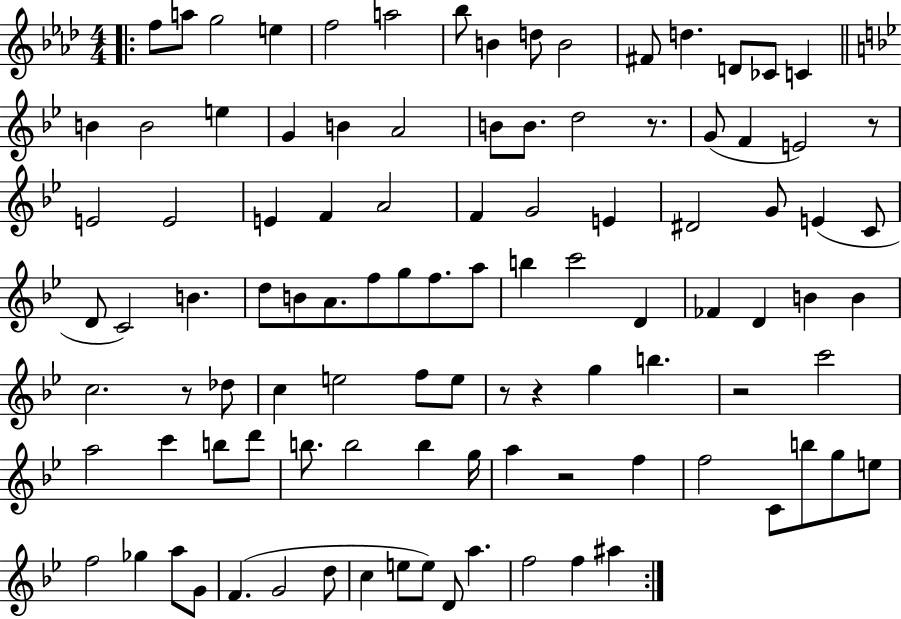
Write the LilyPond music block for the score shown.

{
  \clef treble
  \numericTimeSignature
  \time 4/4
  \key aes \major
  \repeat volta 2 { \bar ".|:" f''8 a''8 g''2 e''4 | f''2 a''2 | bes''8 b'4 d''8 b'2 | fis'8 d''4. d'8 ces'8 c'4 | \break \bar "||" \break \key g \minor b'4 b'2 e''4 | g'4 b'4 a'2 | b'8 b'8. d''2 r8. | g'8( f'4 e'2) r8 | \break e'2 e'2 | e'4 f'4 a'2 | f'4 g'2 e'4 | dis'2 g'8 e'4( c'8 | \break d'8 c'2) b'4. | d''8 b'8 a'8. f''8 g''8 f''8. a''8 | b''4 c'''2 d'4 | fes'4 d'4 b'4 b'4 | \break c''2. r8 des''8 | c''4 e''2 f''8 e''8 | r8 r4 g''4 b''4. | r2 c'''2 | \break a''2 c'''4 b''8 d'''8 | b''8. b''2 b''4 g''16 | a''4 r2 f''4 | f''2 c'8 b''8 g''8 e''8 | \break f''2 ges''4 a''8 g'8 | f'4.( g'2 d''8 | c''4 e''8 e''8) d'8 a''4. | f''2 f''4 ais''4 | \break }
}